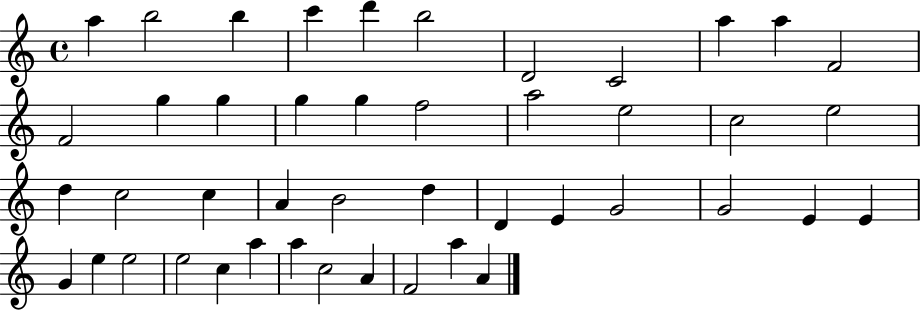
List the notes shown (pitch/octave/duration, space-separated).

A5/q B5/h B5/q C6/q D6/q B5/h D4/h C4/h A5/q A5/q F4/h F4/h G5/q G5/q G5/q G5/q F5/h A5/h E5/h C5/h E5/h D5/q C5/h C5/q A4/q B4/h D5/q D4/q E4/q G4/h G4/h E4/q E4/q G4/q E5/q E5/h E5/h C5/q A5/q A5/q C5/h A4/q F4/h A5/q A4/q